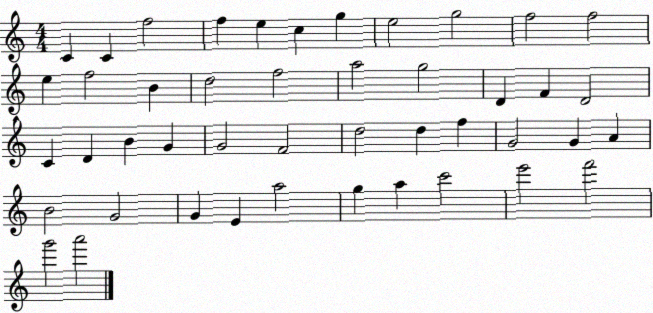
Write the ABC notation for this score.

X:1
T:
M:4/4
L:1/8
K:C
C2 C2 f4 | f2 e2 c2 g2 | e4 g4 | f4 f4 |
e2 f4 B2 | d4 f4 | a4 g4 | D2 F2 D4 |
C2 D2 B2 G2 | G4 F4 | d4 d2 f2 | G4 G2 A2 |
B4 G4 | G2 E2 a4 | g2 a2 c'4 | e'4 f'4 |
g'4 a'4 |]